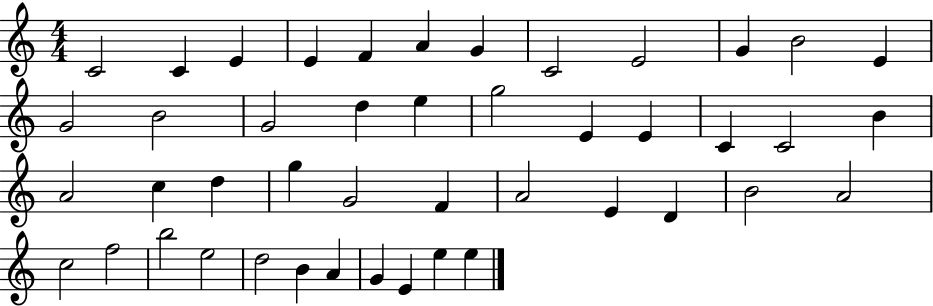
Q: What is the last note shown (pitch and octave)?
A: E5